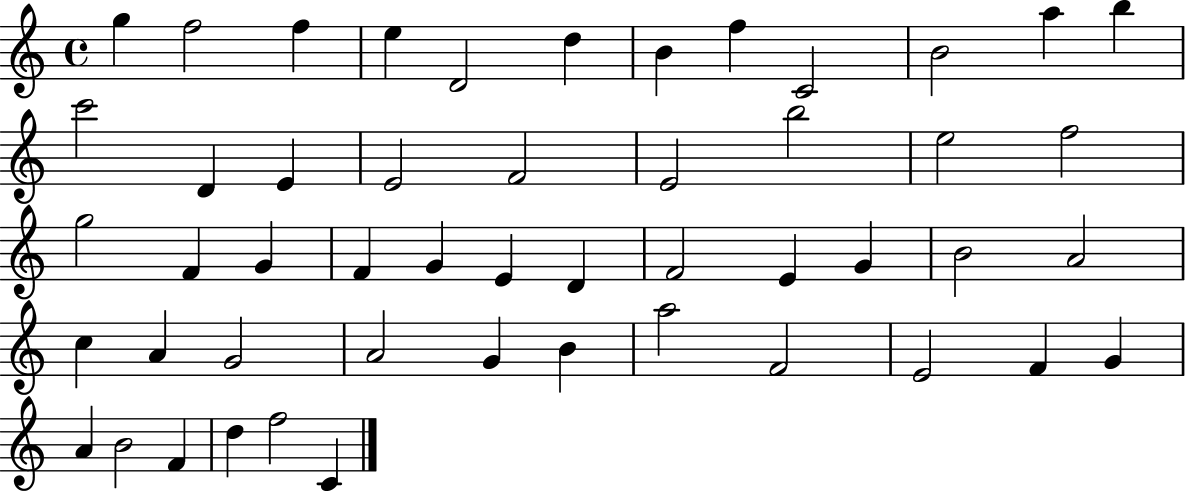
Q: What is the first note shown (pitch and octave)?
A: G5